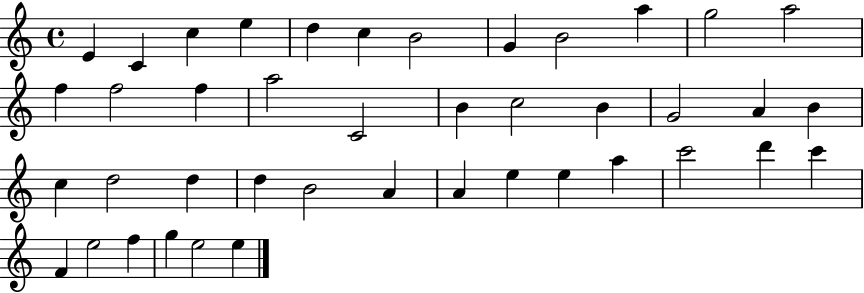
E4/q C4/q C5/q E5/q D5/q C5/q B4/h G4/q B4/h A5/q G5/h A5/h F5/q F5/h F5/q A5/h C4/h B4/q C5/h B4/q G4/h A4/q B4/q C5/q D5/h D5/q D5/q B4/h A4/q A4/q E5/q E5/q A5/q C6/h D6/q C6/q F4/q E5/h F5/q G5/q E5/h E5/q